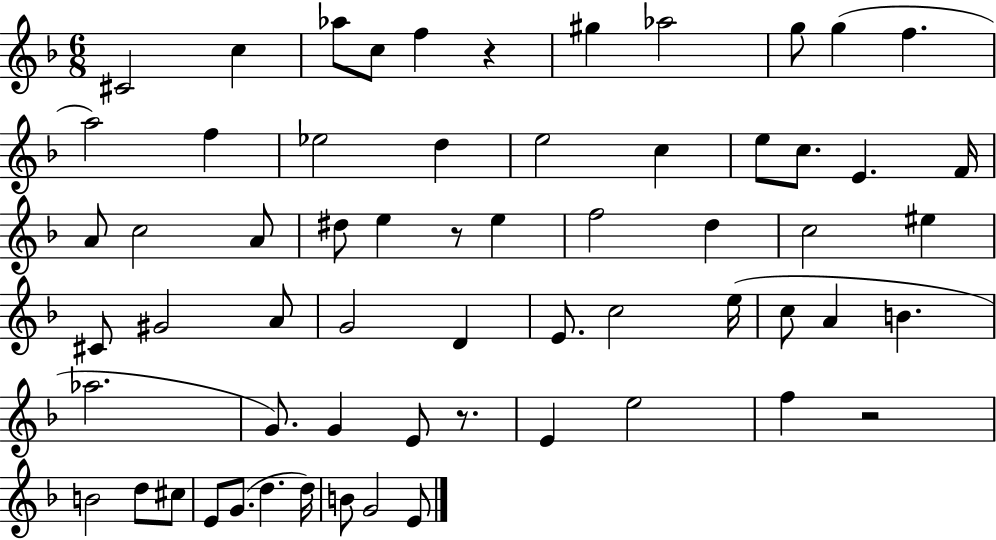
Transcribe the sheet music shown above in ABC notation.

X:1
T:
M:6/8
L:1/8
K:F
^C4 =c2 | _a c f2 z2 | ^g2 _a4 | g (g2 f3 |
a4) f2 | _e4 d2 | e4 c2 | e c3/2 E3 F/2 |
A c4 A | ^d e2 z e2 | f4 d2 | c4 ^e2 |
^C ^G4 A | G4 D2 | E3/2 c4 (e/2 | c A2 =B3 |
_a6 | G3/2) G2 E z3/2 | E2 e4 | f2 z4 |
=B4 d ^c | E (G3/2 d3 d/2) | =B G4 E |]